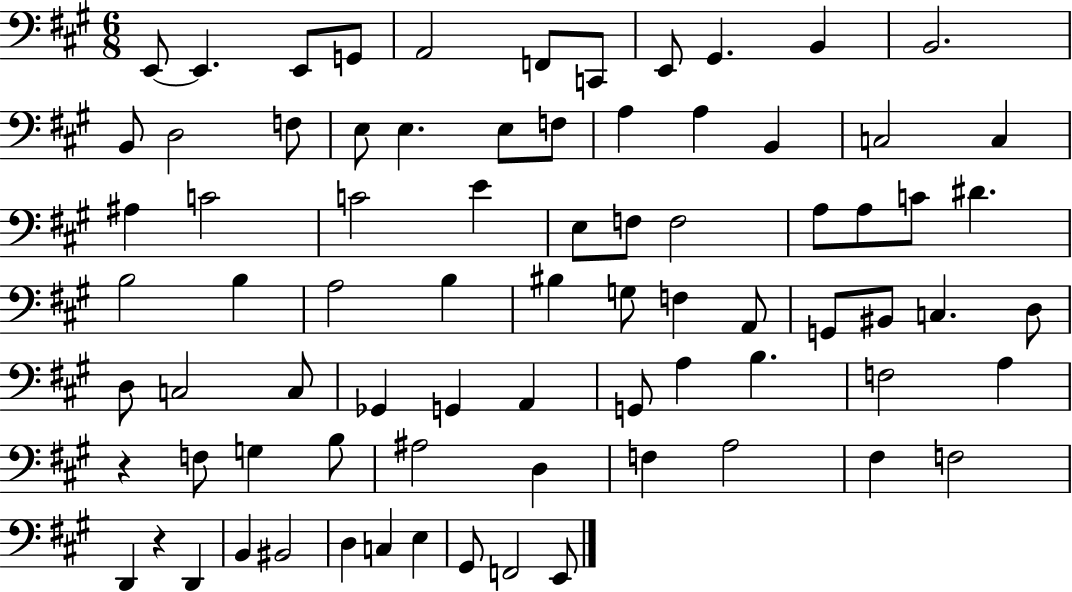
X:1
T:
M:6/8
L:1/8
K:A clef=bass
E,,- E,,3 E,, =G,, | A,,4 =F,, =C,, | E,, G,,3 B,,2 | B,,6 |
B,, D,4 =F, | E, E,3 E, =F, | A,2 A,2 B,,2 | =C,4 =C,2 |
^A,2 =C4 | =C4 E2 | E, =F, =F,4 | A, A, =C ^D3 |
B,4 B,2 | A,4 B,2 | ^B,2 =G, =F,2 A,, | =G,, ^B,, =C,3 D, |
D, =C,4 =C, | _G,,2 =G,,2 A,,2 | =G,, A,2 B,3 | =F,4 A,2 |
z2 =F, =G,2 B, | ^A,4 D,2 | =F,2 A,4 | F,2 =F,4 |
D,,2 z2 D,,2 | B,,2 ^B,,4 | D,2 =C,2 E,2 | G,, =F,,4 E,, |]